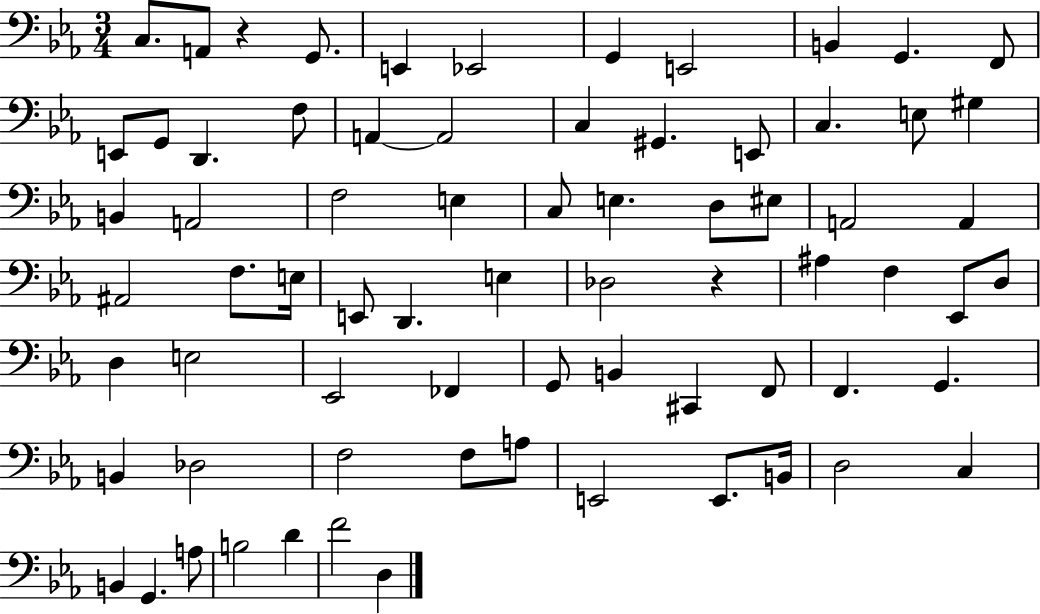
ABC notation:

X:1
T:
M:3/4
L:1/8
K:Eb clef=bass
C,3/2 =A,, z2 G,,3/2 | =E,,2 _E,,4 | G,,2 =E,,4 | =B,,2 G,,3 F,, |
=E,, G,, D,,3 F, | =A,,2- =A,,4 | C,2 ^G,,3 =E,, | C,3 =E, ^G,2 |
=B,,2 =A,,4 | F,4 =E,2 | C, =E,3 D, ^E, | =A,,4 =A,,2 |
^A,,4 F,3/2 =E,/2 | =E,, D,,3 =E,2 | _D,4 z2 | ^A,2 F,2 E,, D, |
D,2 =E,4 | E,,4 _F,,2 | G,, =B,,2 ^C,,2 F,, | F,,3 G,,3 |
=B,,2 _D,4 | F,4 F, =A, | =E,,4 =E,,3/2 =B,,/2 | D,4 C,2 |
=B,,2 G,,3 =A, | =B,4 D2 | F4 D,2 |]